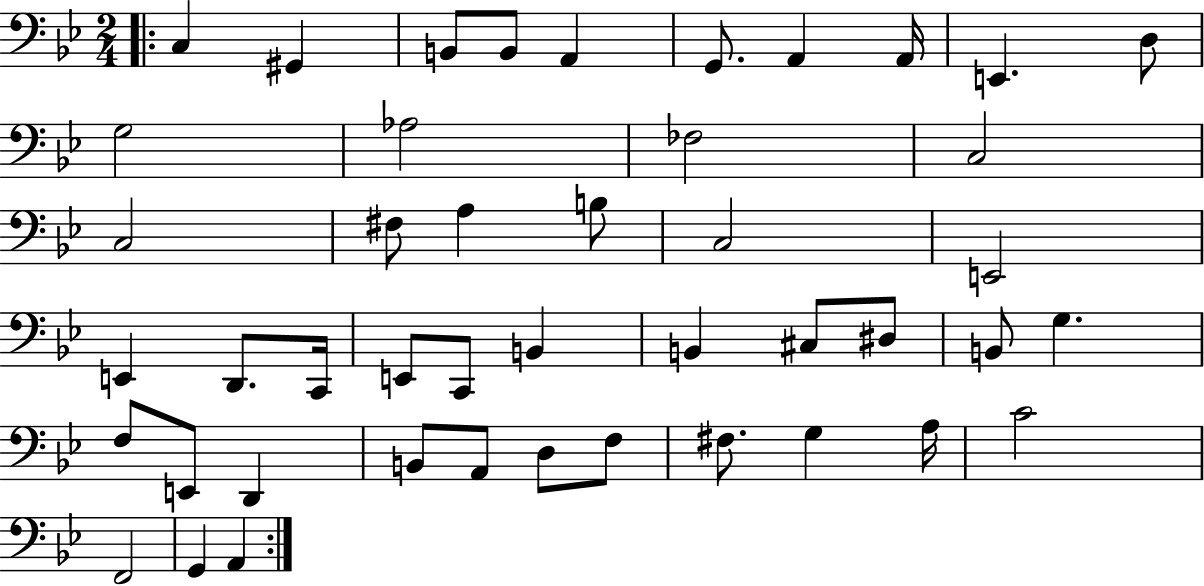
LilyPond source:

{
  \clef bass
  \numericTimeSignature
  \time 2/4
  \key bes \major
  \repeat volta 2 { \bar ".|:" c4 gis,4 | b,8 b,8 a,4 | g,8. a,4 a,16 | e,4. d8 | \break g2 | aes2 | fes2 | c2 | \break c2 | fis8 a4 b8 | c2 | e,2 | \break e,4 d,8. c,16 | e,8 c,8 b,4 | b,4 cis8 dis8 | b,8 g4. | \break f8 e,8 d,4 | b,8 a,8 d8 f8 | fis8. g4 a16 | c'2 | \break f,2 | g,4 a,4 | }
}